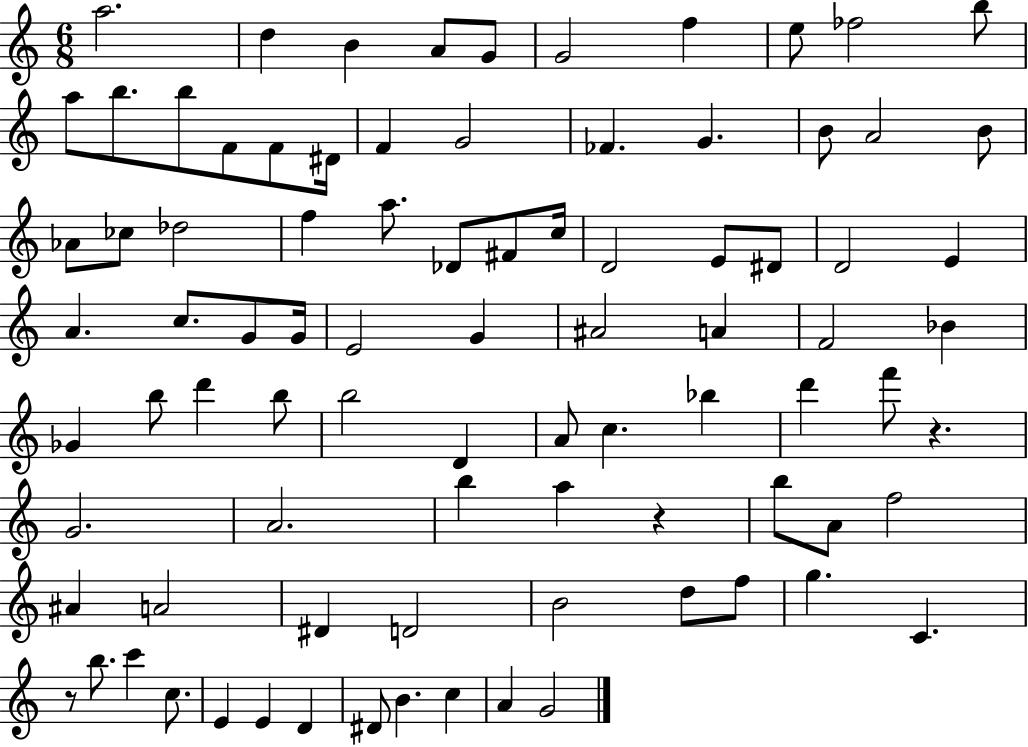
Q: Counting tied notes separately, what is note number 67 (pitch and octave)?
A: D#4